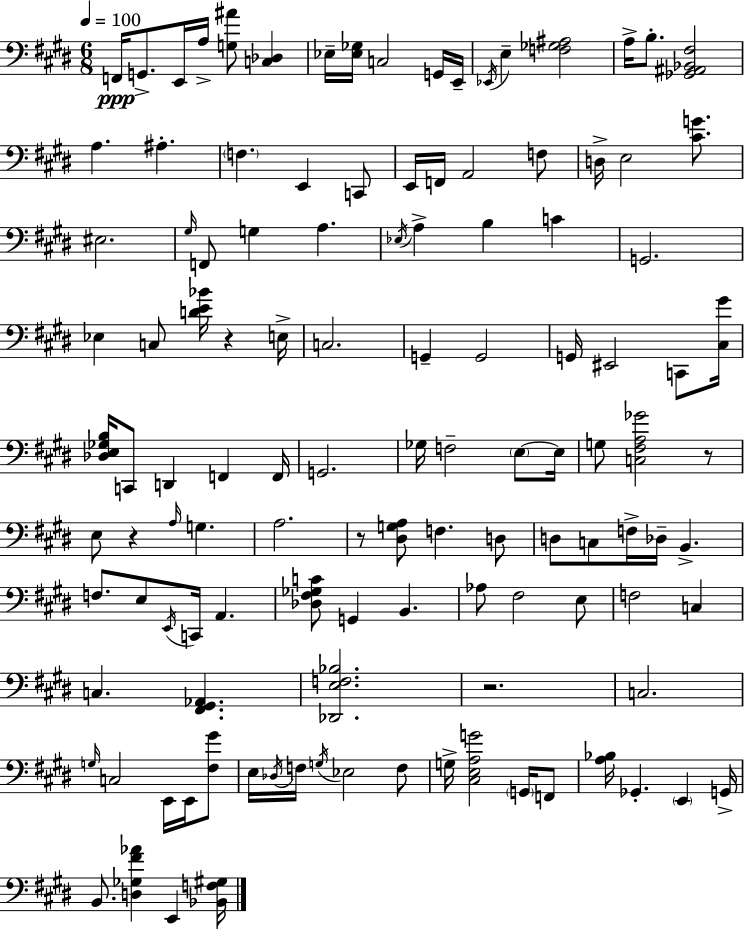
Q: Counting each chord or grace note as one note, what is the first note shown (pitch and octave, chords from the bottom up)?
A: F2